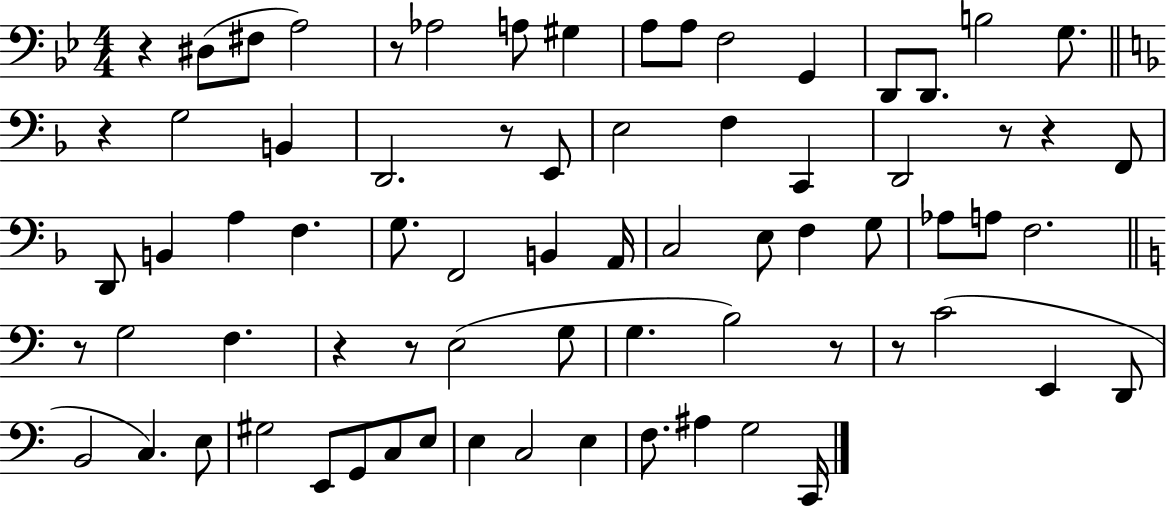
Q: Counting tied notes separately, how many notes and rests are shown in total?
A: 73